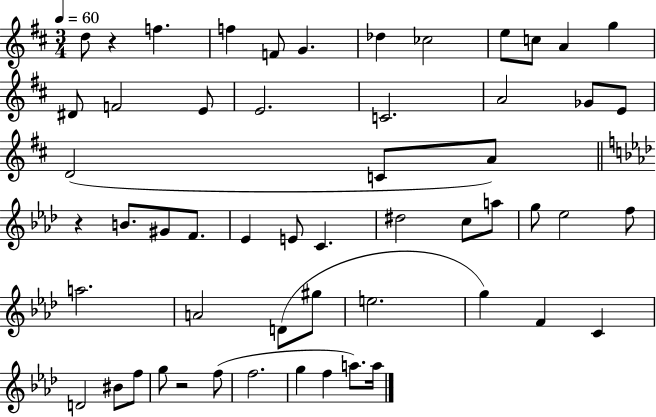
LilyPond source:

{
  \clef treble
  \numericTimeSignature
  \time 3/4
  \key d \major
  \tempo 4 = 60
  d''8 r4 f''4. | f''4 f'8 g'4. | des''4 ces''2 | e''8 c''8 a'4 g''4 | \break dis'8 f'2 e'8 | e'2. | c'2. | a'2 ges'8 e'8 | \break d'2( c'8 a'8) | \bar "||" \break \key f \minor r4 b'8. gis'8 f'8. | ees'4 e'8 c'4. | dis''2 c''8 a''8 | g''8 ees''2 f''8 | \break a''2. | a'2 d'8( gis''8 | e''2. | g''4) f'4 c'4 | \break d'2 bis'8 f''8 | g''8 r2 f''8( | f''2. | g''4 f''4 a''8.) a''16 | \break \bar "|."
}